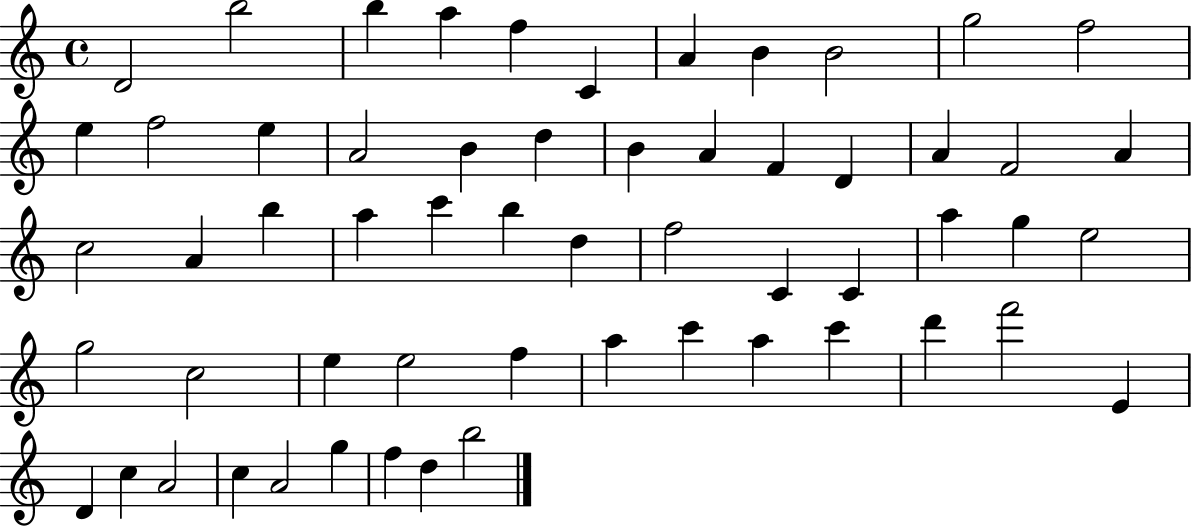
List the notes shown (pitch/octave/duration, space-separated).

D4/h B5/h B5/q A5/q F5/q C4/q A4/q B4/q B4/h G5/h F5/h E5/q F5/h E5/q A4/h B4/q D5/q B4/q A4/q F4/q D4/q A4/q F4/h A4/q C5/h A4/q B5/q A5/q C6/q B5/q D5/q F5/h C4/q C4/q A5/q G5/q E5/h G5/h C5/h E5/q E5/h F5/q A5/q C6/q A5/q C6/q D6/q F6/h E4/q D4/q C5/q A4/h C5/q A4/h G5/q F5/q D5/q B5/h